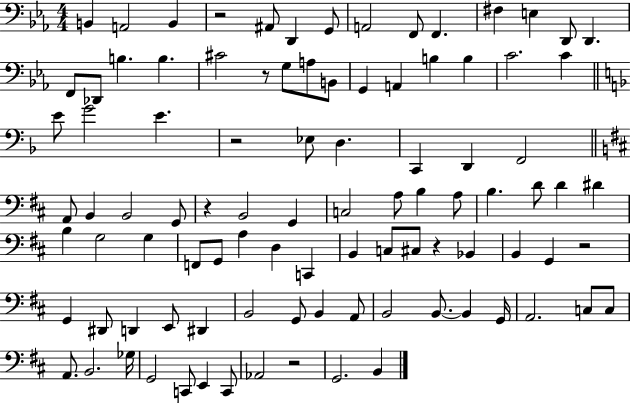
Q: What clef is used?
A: bass